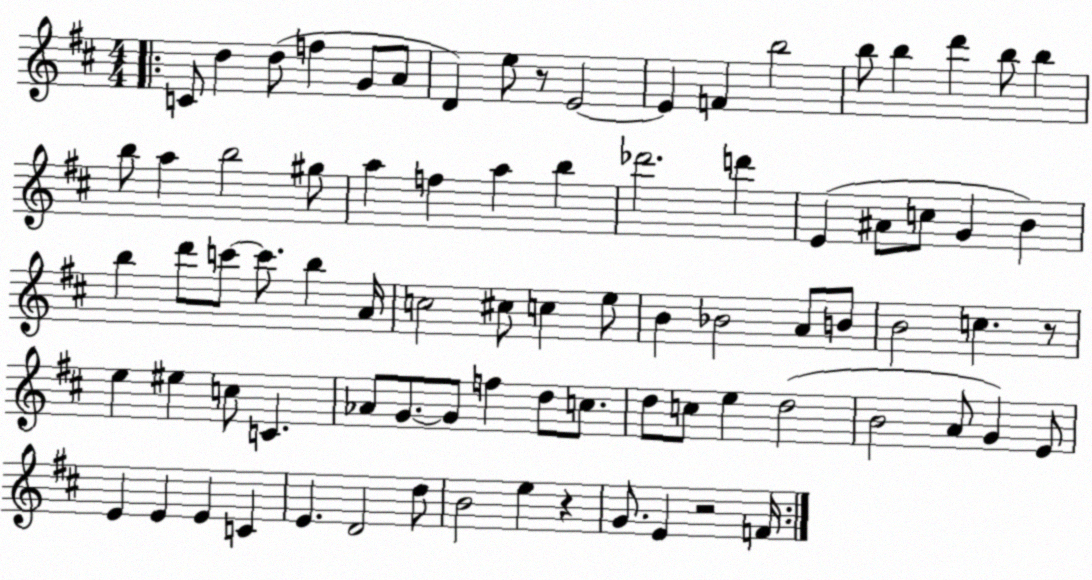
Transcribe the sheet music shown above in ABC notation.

X:1
T:
M:4/4
L:1/8
K:D
|: =C d2 (d =f2 G A | D2) e z E4- | E2 =F2 b4 | b b2 d'2 b b2 |
b a2 b4 ^g | a2 =f2 a2 b2 | _d'6 =d'2 | (E2 ^A =c G2 B2) |
b2 d' =c'- =c'3/2 b2 A/2 | =c4 ^c =c2 e | B2 _B4 A =B | B4 =c3 z |
e2 ^e2 =c =C3 | _A G3/2- G =f2 d =c3/2 | d =c e2 (d4 | B4 A G2) E |
E2 E2 E2 =C2 | E3 D4 d | B4 e2 z2 | G3/2 E2 z4 =F/2 :|